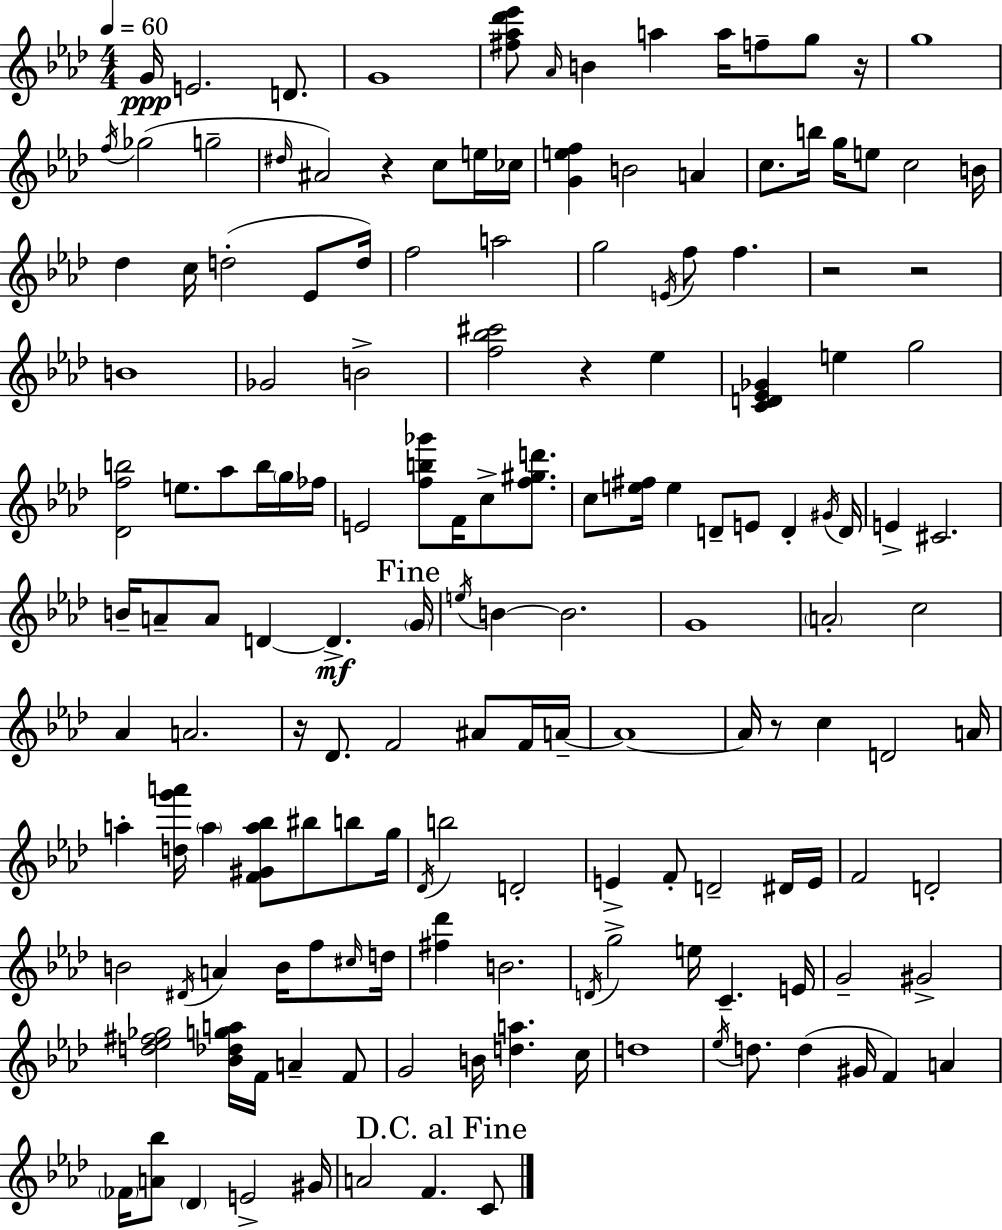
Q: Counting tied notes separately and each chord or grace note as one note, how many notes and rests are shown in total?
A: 157